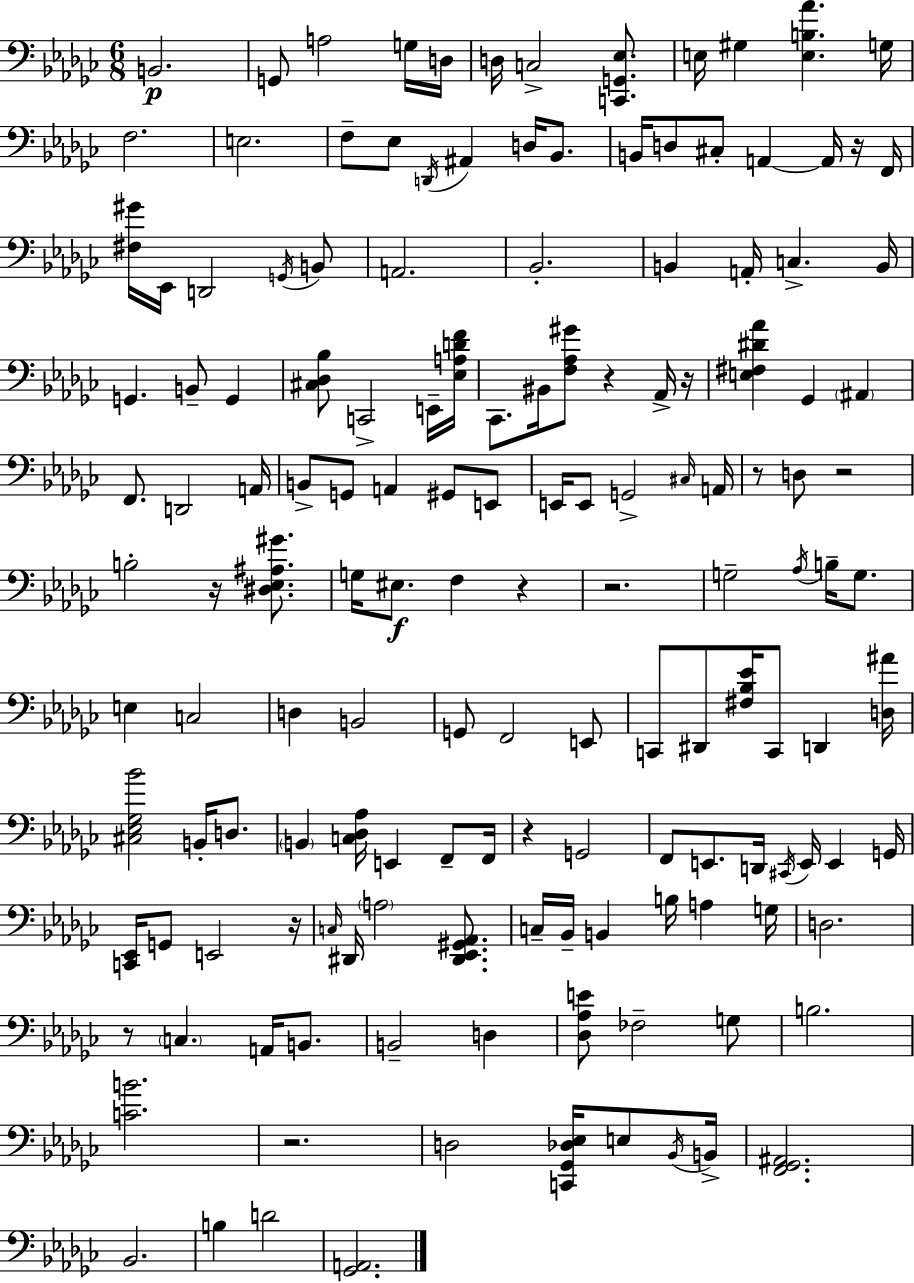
B2/h. G2/e A3/h G3/s D3/s D3/s C3/h [C2,G2,Eb3]/e. E3/s G#3/q [E3,B3,Ab4]/q. G3/s F3/h. E3/h. F3/e Eb3/e {D2/s} A#2/q D3/s Bb2/e. B2/s D3/e C#3/e A2/q A2/s R/s F2/s [F#3,G#4]/s Eb2/s D2/h {G2/s} B2/e A2/h. Bb2/h. B2/q A2/s C3/q. B2/s G2/q. B2/e G2/q [C#3,Db3,Bb3]/e C2/h E2/s [Eb3,A3,D4,F4]/s Cb2/e. B#2/s [F3,Ab3,G#4]/e R/q Ab2/s R/s [E3,F#3,D#4,Ab4]/q Gb2/q A#2/q F2/e. D2/h A2/s B2/e G2/e A2/q G#2/e E2/e E2/s E2/e G2/h {C#3/s} A2/s R/e D3/e R/h B3/h R/s [D#3,Eb3,A#3,G#4]/e. G3/s E#3/e. F3/q R/q R/h. G3/h {Ab3/s} B3/s G3/e. E3/q C3/h D3/q B2/h G2/e F2/h E2/e C2/e D#2/e [F#3,Bb3,Eb4]/s C2/e D2/q [D3,A#4]/s [C#3,Eb3,Gb3,Bb4]/h B2/s D3/e. B2/q [C3,Db3,Ab3]/s E2/q F2/e F2/s R/q G2/h F2/e E2/e. D2/s {C#2/s} E2/s E2/q G2/s [C2,Eb2]/s G2/e E2/h R/s {C3/s} D#2/s A3/h [D#2,Eb2,G#2,Ab2]/e. C3/s Bb2/s B2/q B3/s A3/q G3/s D3/h. R/e C3/q. A2/s B2/e. B2/h D3/q [Db3,Ab3,E4]/e Fb3/h G3/e B3/h. [C4,B4]/h. R/h. D3/h [C2,Gb2,Db3,Eb3]/s E3/e {Bb2/s} B2/s [F2,Gb2,A#2]/h. Bb2/h. B3/q D4/h [Gb2,A2]/h.